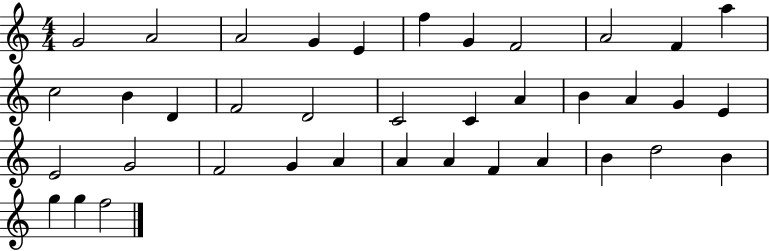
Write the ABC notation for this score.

X:1
T:
M:4/4
L:1/8
K:C
G4 A4 | A4 G2 E2 | f2 G2 F4 | A4 F2 a2 |
c4 B2 D2 | F4 D4 | C4 C2 A2 | B2 A2 G2 E2 |
E4 G4 | F4 G2 A2 | A2 A2 F2 A2 | B2 d4 B2 |
g2 g2 f4 |]